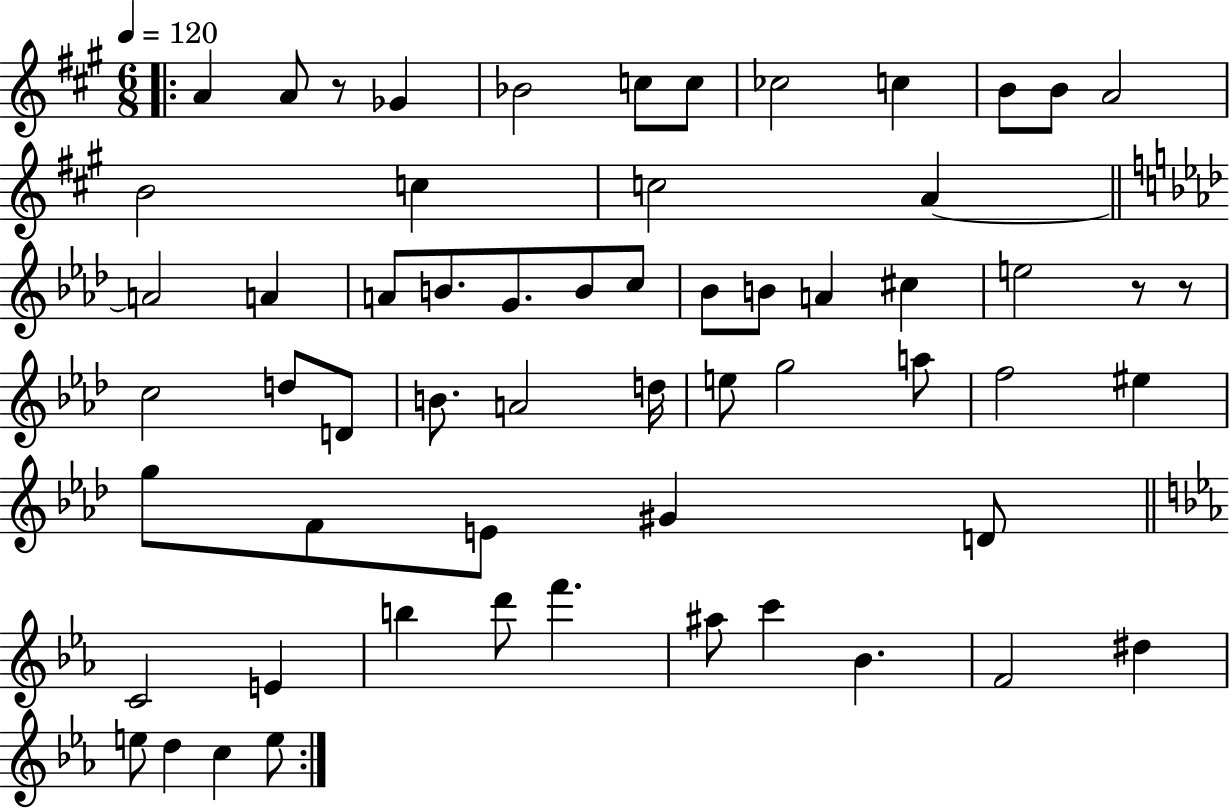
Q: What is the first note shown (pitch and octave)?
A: A4